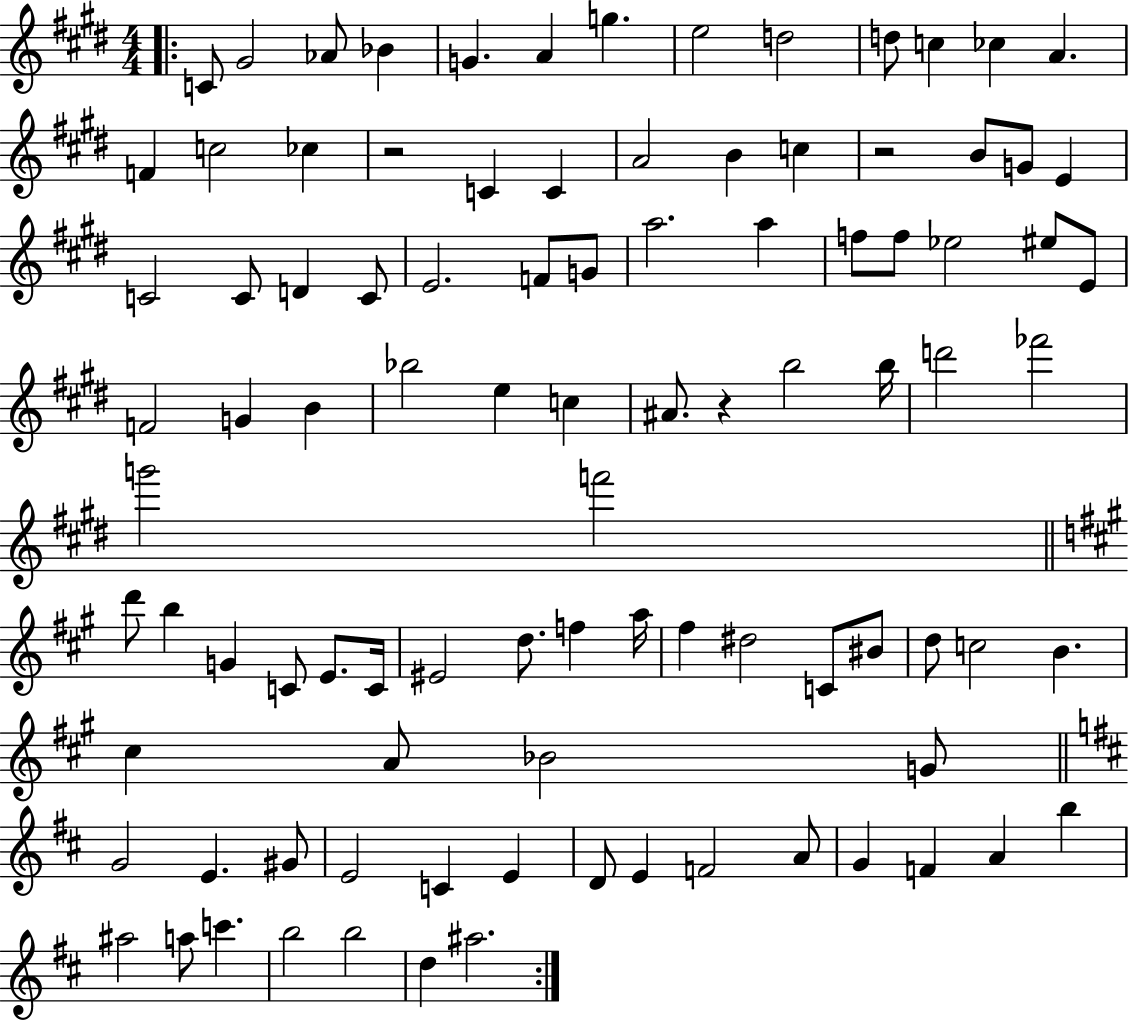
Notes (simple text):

C4/e G#4/h Ab4/e Bb4/q G4/q. A4/q G5/q. E5/h D5/h D5/e C5/q Cb5/q A4/q. F4/q C5/h Cb5/q R/h C4/q C4/q A4/h B4/q C5/q R/h B4/e G4/e E4/q C4/h C4/e D4/q C4/e E4/h. F4/e G4/e A5/h. A5/q F5/e F5/e Eb5/h E#5/e E4/e F4/h G4/q B4/q Bb5/h E5/q C5/q A#4/e. R/q B5/h B5/s D6/h Fb6/h G6/h F6/h D6/e B5/q G4/q C4/e E4/e. C4/s E#4/h D5/e. F5/q A5/s F#5/q D#5/h C4/e B#4/e D5/e C5/h B4/q. C#5/q A4/e Bb4/h G4/e G4/h E4/q. G#4/e E4/h C4/q E4/q D4/e E4/q F4/h A4/e G4/q F4/q A4/q B5/q A#5/h A5/e C6/q. B5/h B5/h D5/q A#5/h.